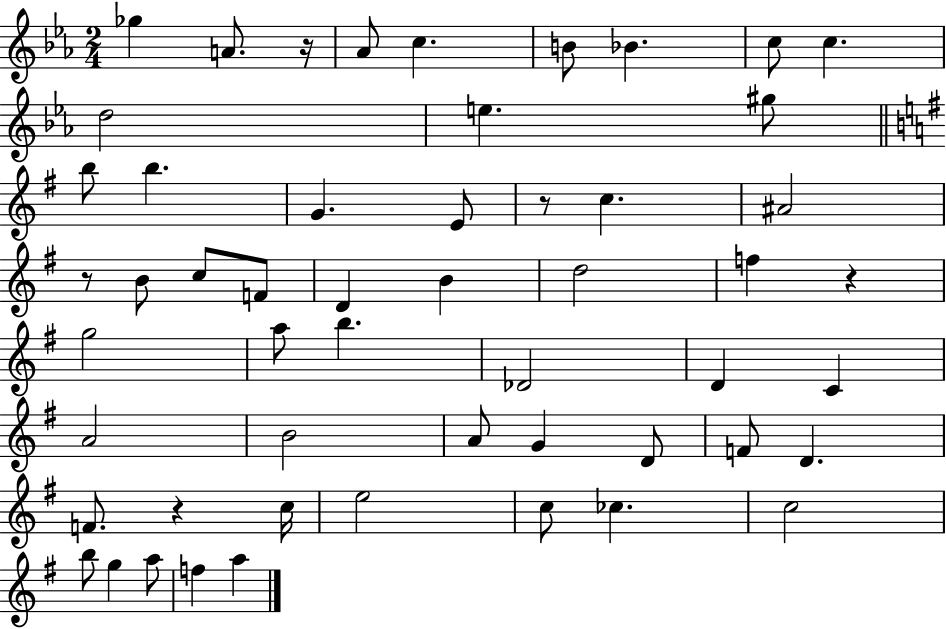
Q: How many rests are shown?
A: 5